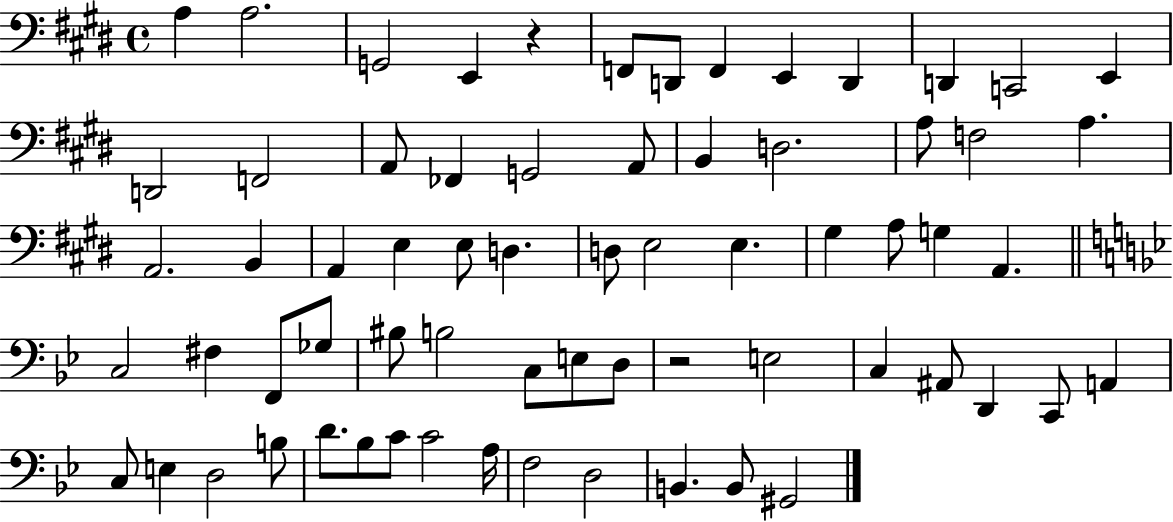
{
  \clef bass
  \time 4/4
  \defaultTimeSignature
  \key e \major
  a4 a2. | g,2 e,4 r4 | f,8 d,8 f,4 e,4 d,4 | d,4 c,2 e,4 | \break d,2 f,2 | a,8 fes,4 g,2 a,8 | b,4 d2. | a8 f2 a4. | \break a,2. b,4 | a,4 e4 e8 d4. | d8 e2 e4. | gis4 a8 g4 a,4. | \break \bar "||" \break \key bes \major c2 fis4 f,8 ges8 | bis8 b2 c8 e8 d8 | r2 e2 | c4 ais,8 d,4 c,8 a,4 | \break c8 e4 d2 b8 | d'8. bes8 c'8 c'2 a16 | f2 d2 | b,4. b,8 gis,2 | \break \bar "|."
}